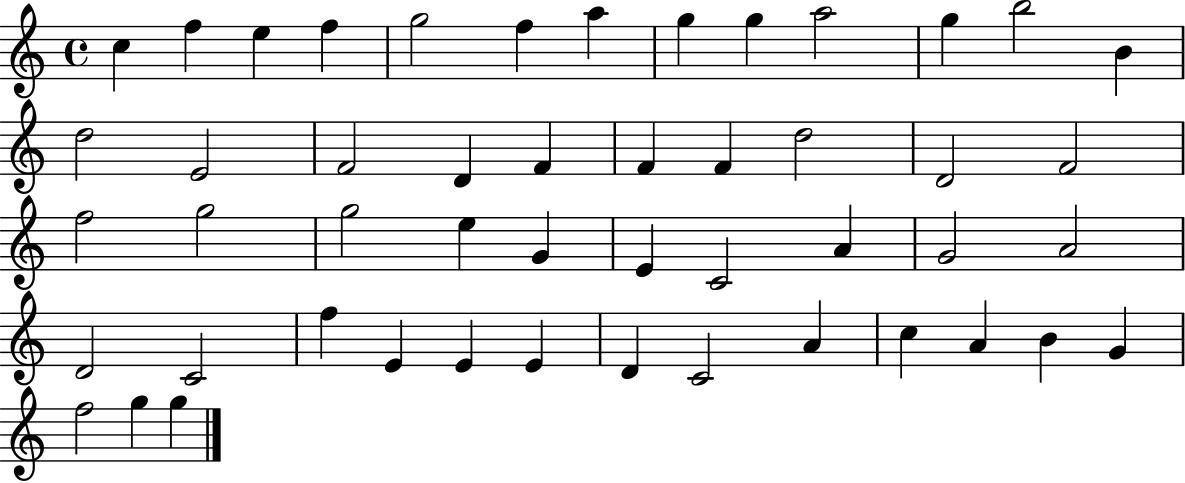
{
  \clef treble
  \time 4/4
  \defaultTimeSignature
  \key c \major
  c''4 f''4 e''4 f''4 | g''2 f''4 a''4 | g''4 g''4 a''2 | g''4 b''2 b'4 | \break d''2 e'2 | f'2 d'4 f'4 | f'4 f'4 d''2 | d'2 f'2 | \break f''2 g''2 | g''2 e''4 g'4 | e'4 c'2 a'4 | g'2 a'2 | \break d'2 c'2 | f''4 e'4 e'4 e'4 | d'4 c'2 a'4 | c''4 a'4 b'4 g'4 | \break f''2 g''4 g''4 | \bar "|."
}